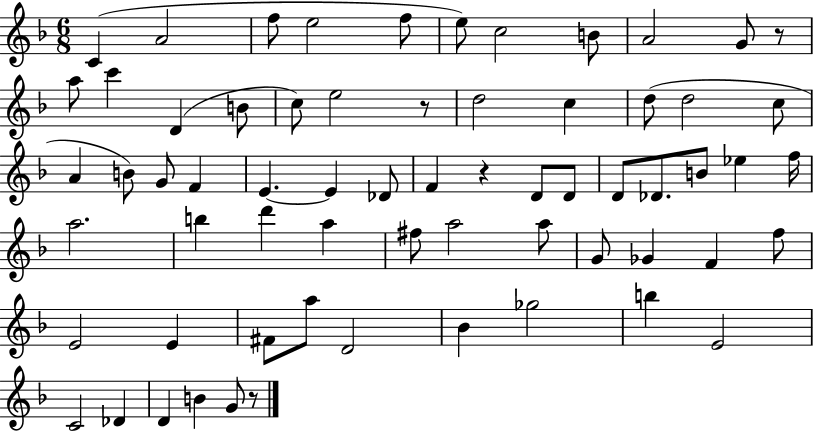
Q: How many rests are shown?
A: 4